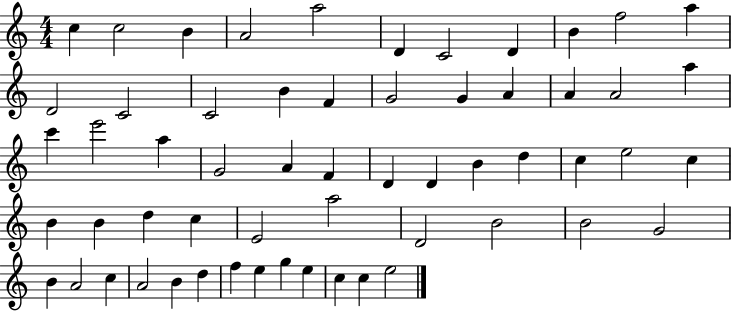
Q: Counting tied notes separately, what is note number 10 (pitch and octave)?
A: F5